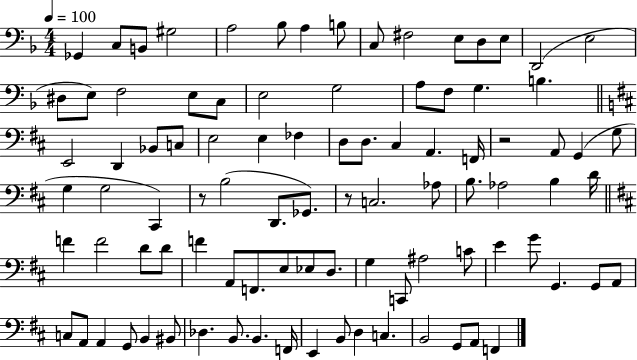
X:1
T:
M:4/4
L:1/8
Q:1/4=100
K:F clef=bass
_G,,2 C, =B,, ^G,4 | A,4 B, A,2 =B, | C, ^F,4 E, D, E, | (D,,4 E,4 |
^D, E,) F,4 E, C, | E,4 G,4 | A, F, G,3 =B,3 ||
K:Bm clef=bass
E,,4 D,,2 _B,, =C, | E,4 E,2 _F,2 | D, D,3/2 C,2 A,,3 =F,,/2 | z4 A,, (G,,2 G, |
G,2 G,4 C,,2) | z (B,4 D,,3/2 _G,,3/2) | z =C,6 _A, | B,3/2 _A,4 B,2 D/2 ||
K:Bm clef=bass
=F2 =F4 D D | =F2 A,, =F,,3/2 E, _E, D,3/2 | G,2 =C,, ^A,4 =C | E2 G G,,3 G,, A,, |
=C, A,, A,,2 G,, B,,2 ^B,, | _D,3 B,,3/2 B,,3 =F,,/2 | E,,2 B,, D,2 =C,3 | B,,4 G,, A,, =F,,2 |]